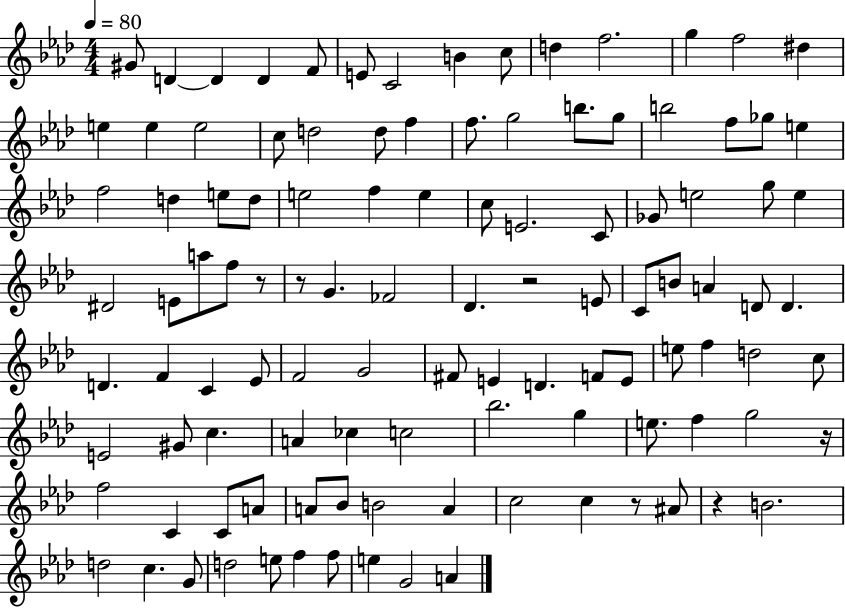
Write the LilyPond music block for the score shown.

{
  \clef treble
  \numericTimeSignature
  \time 4/4
  \key aes \major
  \tempo 4 = 80
  gis'8 d'4~ d'4 d'4 f'8 | e'8 c'2 b'4 c''8 | d''4 f''2. | g''4 f''2 dis''4 | \break e''4 e''4 e''2 | c''8 d''2 d''8 f''4 | f''8. g''2 b''8. g''8 | b''2 f''8 ges''8 e''4 | \break f''2 d''4 e''8 d''8 | e''2 f''4 e''4 | c''8 e'2. c'8 | ges'8 e''2 g''8 e''4 | \break dis'2 e'8 a''8 f''8 r8 | r8 g'4. fes'2 | des'4. r2 e'8 | c'8 b'8 a'4 d'8 d'4. | \break d'4. f'4 c'4 ees'8 | f'2 g'2 | fis'8 e'4 d'4. f'8 e'8 | e''8 f''4 d''2 c''8 | \break e'2 gis'8 c''4. | a'4 ces''4 c''2 | bes''2. g''4 | e''8. f''4 g''2 r16 | \break f''2 c'4 c'8 a'8 | a'8 bes'8 b'2 a'4 | c''2 c''4 r8 ais'8 | r4 b'2. | \break d''2 c''4. g'8 | d''2 e''8 f''4 f''8 | e''4 g'2 a'4 | \bar "|."
}